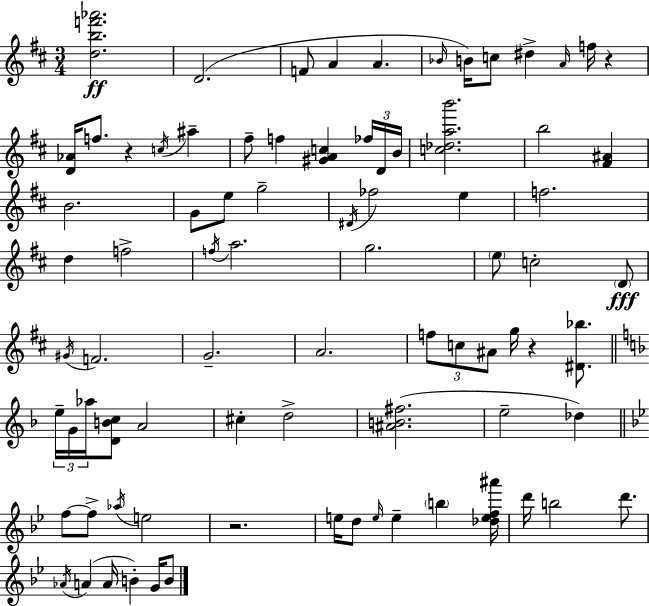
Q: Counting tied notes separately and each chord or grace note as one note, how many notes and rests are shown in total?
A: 82